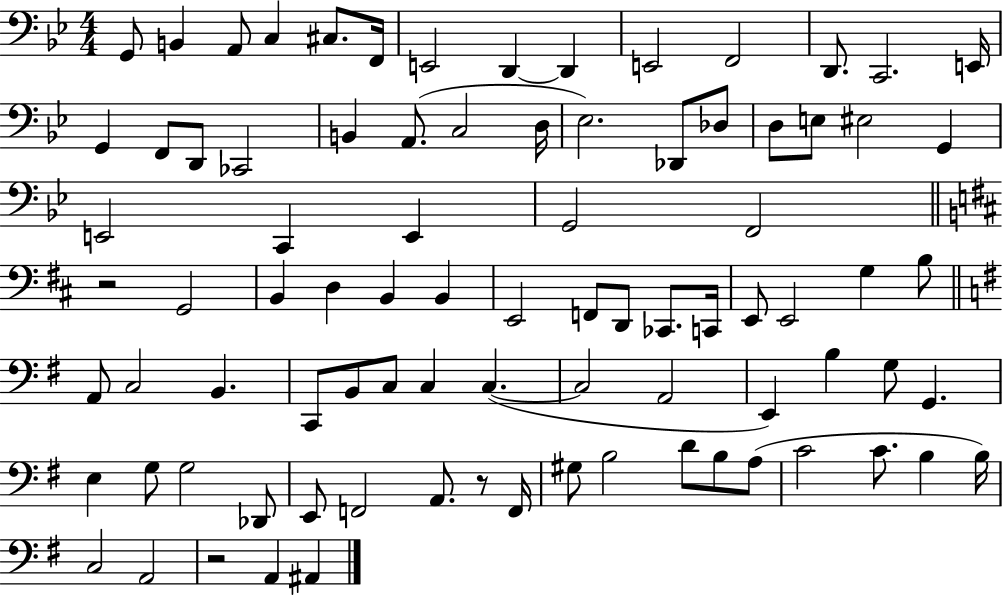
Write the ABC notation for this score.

X:1
T:
M:4/4
L:1/8
K:Bb clef=bass
G,, =B,,2 A,, C,2 ^C,3/2 F,,/2 | =E,,4 D,,2- D,,2 | =E,,4 F,,4 | D,,3/2 C,,6 =E,,/2 |
G,,2 F,, D,, _C,,4 | =B,,2 (A,,3/2 C,4 D,/2 | E,6) _D,, _D, | D, =E, ^E,4 G,,2 |
=E,,4 C,,2 =E,,2 | G,,4 F,,4 ||
K:Bm clef=bass
z4 G,,4 | B,,2 D,2 B,,2 B,,2 | E,,4 =F,, D,, _C,,3/2 =C,,/2 | E,, E,,4 G,2 B, ||
K:Em clef=bass
A,, C,4 B,,3 | C,, B,, C, C,2 (C,3- | C,4 A,,4 | E,,2) B,2 G, G,,3 |
E,2 G, G,4 _D,, | E,, =F,,4 A,,3/2 z =F,,/2 | ^G, B,4 D B, (A, | C4 C3/2 B,2 B,/2) |
C,4 A,,4 | z4 A,,2 ^A,,2 |]